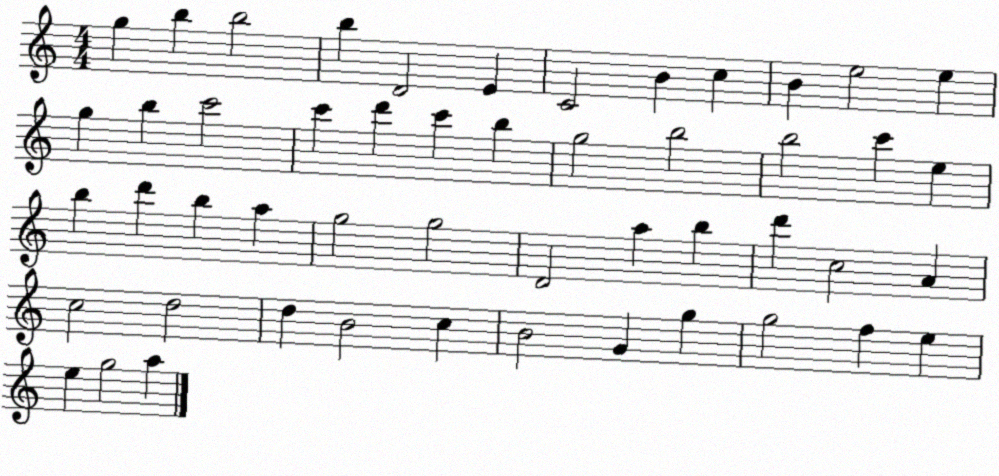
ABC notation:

X:1
T:
M:4/4
L:1/8
K:C
g2 b2 b4 | b2 D4 E2 | C4 B2 c2 | B2 e4 e2 |
g2 b2 c'4 | c'2 d'2 c'2 b2 | g4 b4 | b4 c'2 e2 |
b2 d'2 b2 a2 | g4 g4 | D4 a2 b2 | d'2 c4 A2 |
c4 d4 | d2 B4 c2 | B4 G2 g2 | g4 f2 e2 |
e2 g4 a2 |]